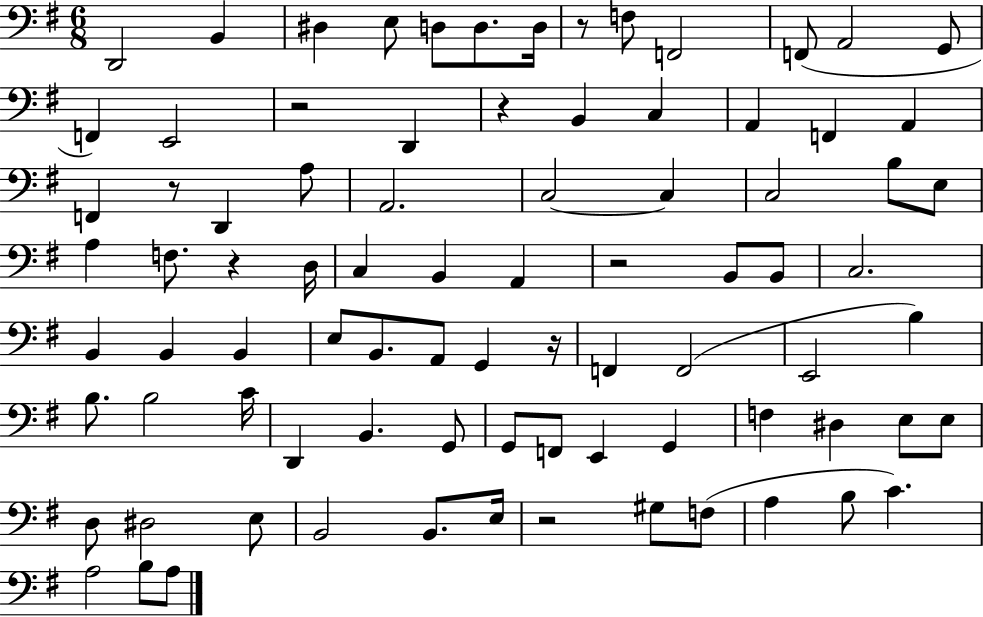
D2/h B2/q D#3/q E3/e D3/e D3/e. D3/s R/e F3/e F2/h F2/e A2/h G2/e F2/q E2/h R/h D2/q R/q B2/q C3/q A2/q F2/q A2/q F2/q R/e D2/q A3/e A2/h. C3/h C3/q C3/h B3/e E3/e A3/q F3/e. R/q D3/s C3/q B2/q A2/q R/h B2/e B2/e C3/h. B2/q B2/q B2/q E3/e B2/e. A2/e G2/q R/s F2/q F2/h E2/h B3/q B3/e. B3/h C4/s D2/q B2/q. G2/e G2/e F2/e E2/q G2/q F3/q D#3/q E3/e E3/e D3/e D#3/h E3/e B2/h B2/e. E3/s R/h G#3/e F3/e A3/q B3/e C4/q. A3/h B3/e A3/e